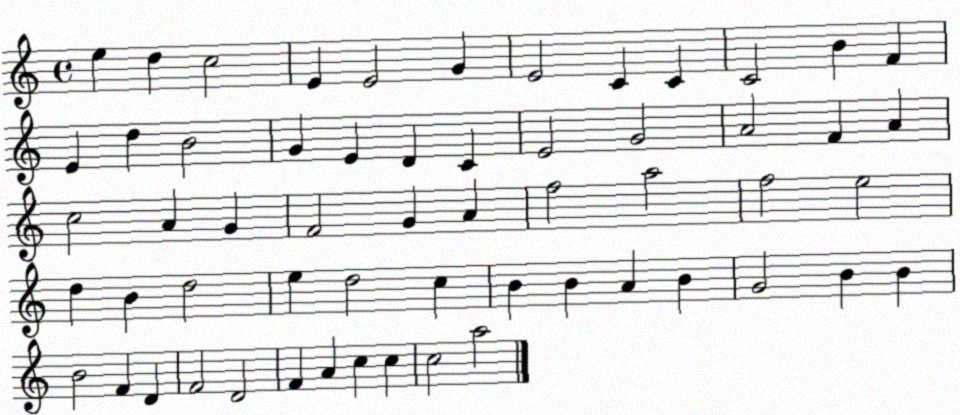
X:1
T:
M:C
L:1/8
K:C
e2 d2 c4 | E2 E4 G2 | E4 C2 C2 | C4 B2 F2 |
E2 d2 B4 | G2 E2 D2 C2 | E4 G4 | A4 F2 A2 |
c4 A2 G2 | F4 G2 A2 | f4 a4 | f4 e4 |
d2 B2 d4 | e2 d4 c2 | B2 B2 A2 B2 | G4 B2 B2 |
B4 F2 D2 | F4 D4 | F2 A2 c2 c2 | c4 a4 |]